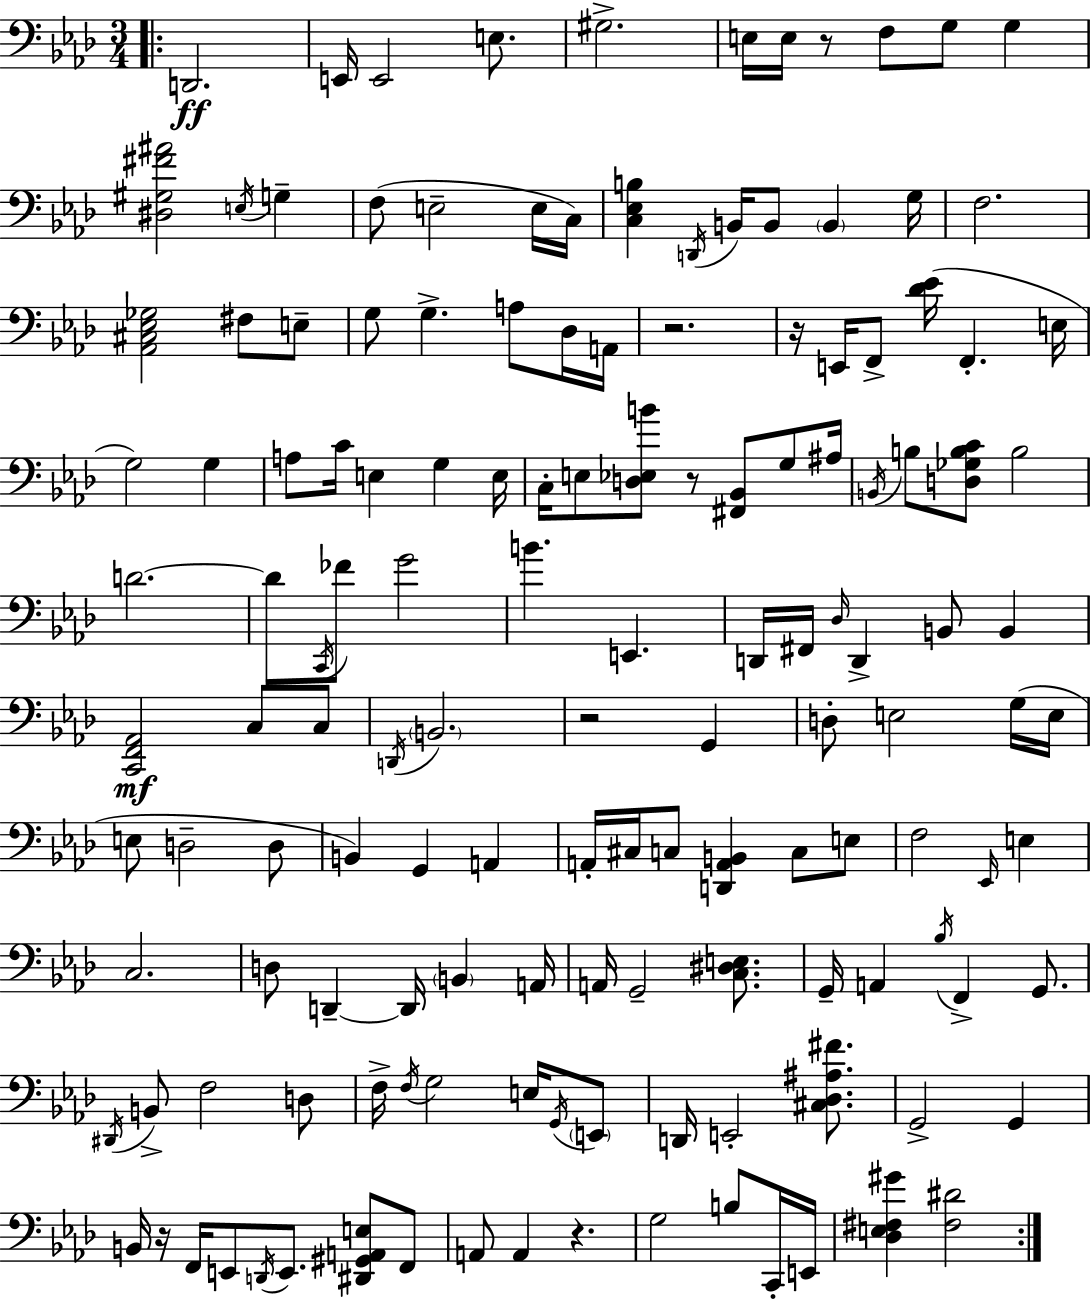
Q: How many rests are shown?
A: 7